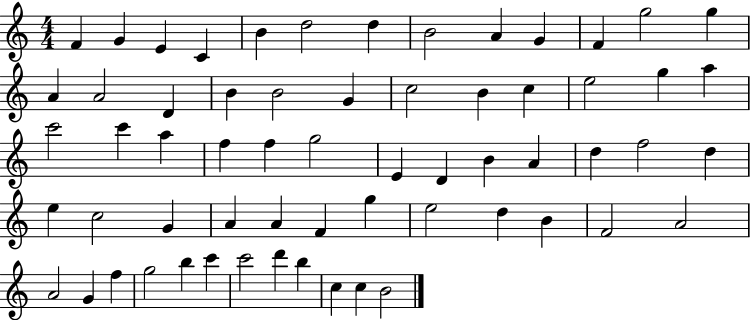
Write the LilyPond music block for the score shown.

{
  \clef treble
  \numericTimeSignature
  \time 4/4
  \key c \major
  f'4 g'4 e'4 c'4 | b'4 d''2 d''4 | b'2 a'4 g'4 | f'4 g''2 g''4 | \break a'4 a'2 d'4 | b'4 b'2 g'4 | c''2 b'4 c''4 | e''2 g''4 a''4 | \break c'''2 c'''4 a''4 | f''4 f''4 g''2 | e'4 d'4 b'4 a'4 | d''4 f''2 d''4 | \break e''4 c''2 g'4 | a'4 a'4 f'4 g''4 | e''2 d''4 b'4 | f'2 a'2 | \break a'2 g'4 f''4 | g''2 b''4 c'''4 | c'''2 d'''4 b''4 | c''4 c''4 b'2 | \break \bar "|."
}